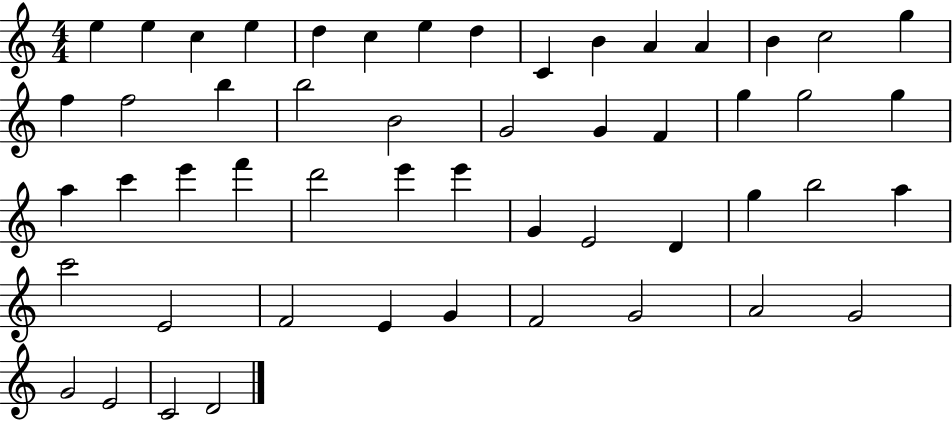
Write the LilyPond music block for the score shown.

{
  \clef treble
  \numericTimeSignature
  \time 4/4
  \key c \major
  e''4 e''4 c''4 e''4 | d''4 c''4 e''4 d''4 | c'4 b'4 a'4 a'4 | b'4 c''2 g''4 | \break f''4 f''2 b''4 | b''2 b'2 | g'2 g'4 f'4 | g''4 g''2 g''4 | \break a''4 c'''4 e'''4 f'''4 | d'''2 e'''4 e'''4 | g'4 e'2 d'4 | g''4 b''2 a''4 | \break c'''2 e'2 | f'2 e'4 g'4 | f'2 g'2 | a'2 g'2 | \break g'2 e'2 | c'2 d'2 | \bar "|."
}